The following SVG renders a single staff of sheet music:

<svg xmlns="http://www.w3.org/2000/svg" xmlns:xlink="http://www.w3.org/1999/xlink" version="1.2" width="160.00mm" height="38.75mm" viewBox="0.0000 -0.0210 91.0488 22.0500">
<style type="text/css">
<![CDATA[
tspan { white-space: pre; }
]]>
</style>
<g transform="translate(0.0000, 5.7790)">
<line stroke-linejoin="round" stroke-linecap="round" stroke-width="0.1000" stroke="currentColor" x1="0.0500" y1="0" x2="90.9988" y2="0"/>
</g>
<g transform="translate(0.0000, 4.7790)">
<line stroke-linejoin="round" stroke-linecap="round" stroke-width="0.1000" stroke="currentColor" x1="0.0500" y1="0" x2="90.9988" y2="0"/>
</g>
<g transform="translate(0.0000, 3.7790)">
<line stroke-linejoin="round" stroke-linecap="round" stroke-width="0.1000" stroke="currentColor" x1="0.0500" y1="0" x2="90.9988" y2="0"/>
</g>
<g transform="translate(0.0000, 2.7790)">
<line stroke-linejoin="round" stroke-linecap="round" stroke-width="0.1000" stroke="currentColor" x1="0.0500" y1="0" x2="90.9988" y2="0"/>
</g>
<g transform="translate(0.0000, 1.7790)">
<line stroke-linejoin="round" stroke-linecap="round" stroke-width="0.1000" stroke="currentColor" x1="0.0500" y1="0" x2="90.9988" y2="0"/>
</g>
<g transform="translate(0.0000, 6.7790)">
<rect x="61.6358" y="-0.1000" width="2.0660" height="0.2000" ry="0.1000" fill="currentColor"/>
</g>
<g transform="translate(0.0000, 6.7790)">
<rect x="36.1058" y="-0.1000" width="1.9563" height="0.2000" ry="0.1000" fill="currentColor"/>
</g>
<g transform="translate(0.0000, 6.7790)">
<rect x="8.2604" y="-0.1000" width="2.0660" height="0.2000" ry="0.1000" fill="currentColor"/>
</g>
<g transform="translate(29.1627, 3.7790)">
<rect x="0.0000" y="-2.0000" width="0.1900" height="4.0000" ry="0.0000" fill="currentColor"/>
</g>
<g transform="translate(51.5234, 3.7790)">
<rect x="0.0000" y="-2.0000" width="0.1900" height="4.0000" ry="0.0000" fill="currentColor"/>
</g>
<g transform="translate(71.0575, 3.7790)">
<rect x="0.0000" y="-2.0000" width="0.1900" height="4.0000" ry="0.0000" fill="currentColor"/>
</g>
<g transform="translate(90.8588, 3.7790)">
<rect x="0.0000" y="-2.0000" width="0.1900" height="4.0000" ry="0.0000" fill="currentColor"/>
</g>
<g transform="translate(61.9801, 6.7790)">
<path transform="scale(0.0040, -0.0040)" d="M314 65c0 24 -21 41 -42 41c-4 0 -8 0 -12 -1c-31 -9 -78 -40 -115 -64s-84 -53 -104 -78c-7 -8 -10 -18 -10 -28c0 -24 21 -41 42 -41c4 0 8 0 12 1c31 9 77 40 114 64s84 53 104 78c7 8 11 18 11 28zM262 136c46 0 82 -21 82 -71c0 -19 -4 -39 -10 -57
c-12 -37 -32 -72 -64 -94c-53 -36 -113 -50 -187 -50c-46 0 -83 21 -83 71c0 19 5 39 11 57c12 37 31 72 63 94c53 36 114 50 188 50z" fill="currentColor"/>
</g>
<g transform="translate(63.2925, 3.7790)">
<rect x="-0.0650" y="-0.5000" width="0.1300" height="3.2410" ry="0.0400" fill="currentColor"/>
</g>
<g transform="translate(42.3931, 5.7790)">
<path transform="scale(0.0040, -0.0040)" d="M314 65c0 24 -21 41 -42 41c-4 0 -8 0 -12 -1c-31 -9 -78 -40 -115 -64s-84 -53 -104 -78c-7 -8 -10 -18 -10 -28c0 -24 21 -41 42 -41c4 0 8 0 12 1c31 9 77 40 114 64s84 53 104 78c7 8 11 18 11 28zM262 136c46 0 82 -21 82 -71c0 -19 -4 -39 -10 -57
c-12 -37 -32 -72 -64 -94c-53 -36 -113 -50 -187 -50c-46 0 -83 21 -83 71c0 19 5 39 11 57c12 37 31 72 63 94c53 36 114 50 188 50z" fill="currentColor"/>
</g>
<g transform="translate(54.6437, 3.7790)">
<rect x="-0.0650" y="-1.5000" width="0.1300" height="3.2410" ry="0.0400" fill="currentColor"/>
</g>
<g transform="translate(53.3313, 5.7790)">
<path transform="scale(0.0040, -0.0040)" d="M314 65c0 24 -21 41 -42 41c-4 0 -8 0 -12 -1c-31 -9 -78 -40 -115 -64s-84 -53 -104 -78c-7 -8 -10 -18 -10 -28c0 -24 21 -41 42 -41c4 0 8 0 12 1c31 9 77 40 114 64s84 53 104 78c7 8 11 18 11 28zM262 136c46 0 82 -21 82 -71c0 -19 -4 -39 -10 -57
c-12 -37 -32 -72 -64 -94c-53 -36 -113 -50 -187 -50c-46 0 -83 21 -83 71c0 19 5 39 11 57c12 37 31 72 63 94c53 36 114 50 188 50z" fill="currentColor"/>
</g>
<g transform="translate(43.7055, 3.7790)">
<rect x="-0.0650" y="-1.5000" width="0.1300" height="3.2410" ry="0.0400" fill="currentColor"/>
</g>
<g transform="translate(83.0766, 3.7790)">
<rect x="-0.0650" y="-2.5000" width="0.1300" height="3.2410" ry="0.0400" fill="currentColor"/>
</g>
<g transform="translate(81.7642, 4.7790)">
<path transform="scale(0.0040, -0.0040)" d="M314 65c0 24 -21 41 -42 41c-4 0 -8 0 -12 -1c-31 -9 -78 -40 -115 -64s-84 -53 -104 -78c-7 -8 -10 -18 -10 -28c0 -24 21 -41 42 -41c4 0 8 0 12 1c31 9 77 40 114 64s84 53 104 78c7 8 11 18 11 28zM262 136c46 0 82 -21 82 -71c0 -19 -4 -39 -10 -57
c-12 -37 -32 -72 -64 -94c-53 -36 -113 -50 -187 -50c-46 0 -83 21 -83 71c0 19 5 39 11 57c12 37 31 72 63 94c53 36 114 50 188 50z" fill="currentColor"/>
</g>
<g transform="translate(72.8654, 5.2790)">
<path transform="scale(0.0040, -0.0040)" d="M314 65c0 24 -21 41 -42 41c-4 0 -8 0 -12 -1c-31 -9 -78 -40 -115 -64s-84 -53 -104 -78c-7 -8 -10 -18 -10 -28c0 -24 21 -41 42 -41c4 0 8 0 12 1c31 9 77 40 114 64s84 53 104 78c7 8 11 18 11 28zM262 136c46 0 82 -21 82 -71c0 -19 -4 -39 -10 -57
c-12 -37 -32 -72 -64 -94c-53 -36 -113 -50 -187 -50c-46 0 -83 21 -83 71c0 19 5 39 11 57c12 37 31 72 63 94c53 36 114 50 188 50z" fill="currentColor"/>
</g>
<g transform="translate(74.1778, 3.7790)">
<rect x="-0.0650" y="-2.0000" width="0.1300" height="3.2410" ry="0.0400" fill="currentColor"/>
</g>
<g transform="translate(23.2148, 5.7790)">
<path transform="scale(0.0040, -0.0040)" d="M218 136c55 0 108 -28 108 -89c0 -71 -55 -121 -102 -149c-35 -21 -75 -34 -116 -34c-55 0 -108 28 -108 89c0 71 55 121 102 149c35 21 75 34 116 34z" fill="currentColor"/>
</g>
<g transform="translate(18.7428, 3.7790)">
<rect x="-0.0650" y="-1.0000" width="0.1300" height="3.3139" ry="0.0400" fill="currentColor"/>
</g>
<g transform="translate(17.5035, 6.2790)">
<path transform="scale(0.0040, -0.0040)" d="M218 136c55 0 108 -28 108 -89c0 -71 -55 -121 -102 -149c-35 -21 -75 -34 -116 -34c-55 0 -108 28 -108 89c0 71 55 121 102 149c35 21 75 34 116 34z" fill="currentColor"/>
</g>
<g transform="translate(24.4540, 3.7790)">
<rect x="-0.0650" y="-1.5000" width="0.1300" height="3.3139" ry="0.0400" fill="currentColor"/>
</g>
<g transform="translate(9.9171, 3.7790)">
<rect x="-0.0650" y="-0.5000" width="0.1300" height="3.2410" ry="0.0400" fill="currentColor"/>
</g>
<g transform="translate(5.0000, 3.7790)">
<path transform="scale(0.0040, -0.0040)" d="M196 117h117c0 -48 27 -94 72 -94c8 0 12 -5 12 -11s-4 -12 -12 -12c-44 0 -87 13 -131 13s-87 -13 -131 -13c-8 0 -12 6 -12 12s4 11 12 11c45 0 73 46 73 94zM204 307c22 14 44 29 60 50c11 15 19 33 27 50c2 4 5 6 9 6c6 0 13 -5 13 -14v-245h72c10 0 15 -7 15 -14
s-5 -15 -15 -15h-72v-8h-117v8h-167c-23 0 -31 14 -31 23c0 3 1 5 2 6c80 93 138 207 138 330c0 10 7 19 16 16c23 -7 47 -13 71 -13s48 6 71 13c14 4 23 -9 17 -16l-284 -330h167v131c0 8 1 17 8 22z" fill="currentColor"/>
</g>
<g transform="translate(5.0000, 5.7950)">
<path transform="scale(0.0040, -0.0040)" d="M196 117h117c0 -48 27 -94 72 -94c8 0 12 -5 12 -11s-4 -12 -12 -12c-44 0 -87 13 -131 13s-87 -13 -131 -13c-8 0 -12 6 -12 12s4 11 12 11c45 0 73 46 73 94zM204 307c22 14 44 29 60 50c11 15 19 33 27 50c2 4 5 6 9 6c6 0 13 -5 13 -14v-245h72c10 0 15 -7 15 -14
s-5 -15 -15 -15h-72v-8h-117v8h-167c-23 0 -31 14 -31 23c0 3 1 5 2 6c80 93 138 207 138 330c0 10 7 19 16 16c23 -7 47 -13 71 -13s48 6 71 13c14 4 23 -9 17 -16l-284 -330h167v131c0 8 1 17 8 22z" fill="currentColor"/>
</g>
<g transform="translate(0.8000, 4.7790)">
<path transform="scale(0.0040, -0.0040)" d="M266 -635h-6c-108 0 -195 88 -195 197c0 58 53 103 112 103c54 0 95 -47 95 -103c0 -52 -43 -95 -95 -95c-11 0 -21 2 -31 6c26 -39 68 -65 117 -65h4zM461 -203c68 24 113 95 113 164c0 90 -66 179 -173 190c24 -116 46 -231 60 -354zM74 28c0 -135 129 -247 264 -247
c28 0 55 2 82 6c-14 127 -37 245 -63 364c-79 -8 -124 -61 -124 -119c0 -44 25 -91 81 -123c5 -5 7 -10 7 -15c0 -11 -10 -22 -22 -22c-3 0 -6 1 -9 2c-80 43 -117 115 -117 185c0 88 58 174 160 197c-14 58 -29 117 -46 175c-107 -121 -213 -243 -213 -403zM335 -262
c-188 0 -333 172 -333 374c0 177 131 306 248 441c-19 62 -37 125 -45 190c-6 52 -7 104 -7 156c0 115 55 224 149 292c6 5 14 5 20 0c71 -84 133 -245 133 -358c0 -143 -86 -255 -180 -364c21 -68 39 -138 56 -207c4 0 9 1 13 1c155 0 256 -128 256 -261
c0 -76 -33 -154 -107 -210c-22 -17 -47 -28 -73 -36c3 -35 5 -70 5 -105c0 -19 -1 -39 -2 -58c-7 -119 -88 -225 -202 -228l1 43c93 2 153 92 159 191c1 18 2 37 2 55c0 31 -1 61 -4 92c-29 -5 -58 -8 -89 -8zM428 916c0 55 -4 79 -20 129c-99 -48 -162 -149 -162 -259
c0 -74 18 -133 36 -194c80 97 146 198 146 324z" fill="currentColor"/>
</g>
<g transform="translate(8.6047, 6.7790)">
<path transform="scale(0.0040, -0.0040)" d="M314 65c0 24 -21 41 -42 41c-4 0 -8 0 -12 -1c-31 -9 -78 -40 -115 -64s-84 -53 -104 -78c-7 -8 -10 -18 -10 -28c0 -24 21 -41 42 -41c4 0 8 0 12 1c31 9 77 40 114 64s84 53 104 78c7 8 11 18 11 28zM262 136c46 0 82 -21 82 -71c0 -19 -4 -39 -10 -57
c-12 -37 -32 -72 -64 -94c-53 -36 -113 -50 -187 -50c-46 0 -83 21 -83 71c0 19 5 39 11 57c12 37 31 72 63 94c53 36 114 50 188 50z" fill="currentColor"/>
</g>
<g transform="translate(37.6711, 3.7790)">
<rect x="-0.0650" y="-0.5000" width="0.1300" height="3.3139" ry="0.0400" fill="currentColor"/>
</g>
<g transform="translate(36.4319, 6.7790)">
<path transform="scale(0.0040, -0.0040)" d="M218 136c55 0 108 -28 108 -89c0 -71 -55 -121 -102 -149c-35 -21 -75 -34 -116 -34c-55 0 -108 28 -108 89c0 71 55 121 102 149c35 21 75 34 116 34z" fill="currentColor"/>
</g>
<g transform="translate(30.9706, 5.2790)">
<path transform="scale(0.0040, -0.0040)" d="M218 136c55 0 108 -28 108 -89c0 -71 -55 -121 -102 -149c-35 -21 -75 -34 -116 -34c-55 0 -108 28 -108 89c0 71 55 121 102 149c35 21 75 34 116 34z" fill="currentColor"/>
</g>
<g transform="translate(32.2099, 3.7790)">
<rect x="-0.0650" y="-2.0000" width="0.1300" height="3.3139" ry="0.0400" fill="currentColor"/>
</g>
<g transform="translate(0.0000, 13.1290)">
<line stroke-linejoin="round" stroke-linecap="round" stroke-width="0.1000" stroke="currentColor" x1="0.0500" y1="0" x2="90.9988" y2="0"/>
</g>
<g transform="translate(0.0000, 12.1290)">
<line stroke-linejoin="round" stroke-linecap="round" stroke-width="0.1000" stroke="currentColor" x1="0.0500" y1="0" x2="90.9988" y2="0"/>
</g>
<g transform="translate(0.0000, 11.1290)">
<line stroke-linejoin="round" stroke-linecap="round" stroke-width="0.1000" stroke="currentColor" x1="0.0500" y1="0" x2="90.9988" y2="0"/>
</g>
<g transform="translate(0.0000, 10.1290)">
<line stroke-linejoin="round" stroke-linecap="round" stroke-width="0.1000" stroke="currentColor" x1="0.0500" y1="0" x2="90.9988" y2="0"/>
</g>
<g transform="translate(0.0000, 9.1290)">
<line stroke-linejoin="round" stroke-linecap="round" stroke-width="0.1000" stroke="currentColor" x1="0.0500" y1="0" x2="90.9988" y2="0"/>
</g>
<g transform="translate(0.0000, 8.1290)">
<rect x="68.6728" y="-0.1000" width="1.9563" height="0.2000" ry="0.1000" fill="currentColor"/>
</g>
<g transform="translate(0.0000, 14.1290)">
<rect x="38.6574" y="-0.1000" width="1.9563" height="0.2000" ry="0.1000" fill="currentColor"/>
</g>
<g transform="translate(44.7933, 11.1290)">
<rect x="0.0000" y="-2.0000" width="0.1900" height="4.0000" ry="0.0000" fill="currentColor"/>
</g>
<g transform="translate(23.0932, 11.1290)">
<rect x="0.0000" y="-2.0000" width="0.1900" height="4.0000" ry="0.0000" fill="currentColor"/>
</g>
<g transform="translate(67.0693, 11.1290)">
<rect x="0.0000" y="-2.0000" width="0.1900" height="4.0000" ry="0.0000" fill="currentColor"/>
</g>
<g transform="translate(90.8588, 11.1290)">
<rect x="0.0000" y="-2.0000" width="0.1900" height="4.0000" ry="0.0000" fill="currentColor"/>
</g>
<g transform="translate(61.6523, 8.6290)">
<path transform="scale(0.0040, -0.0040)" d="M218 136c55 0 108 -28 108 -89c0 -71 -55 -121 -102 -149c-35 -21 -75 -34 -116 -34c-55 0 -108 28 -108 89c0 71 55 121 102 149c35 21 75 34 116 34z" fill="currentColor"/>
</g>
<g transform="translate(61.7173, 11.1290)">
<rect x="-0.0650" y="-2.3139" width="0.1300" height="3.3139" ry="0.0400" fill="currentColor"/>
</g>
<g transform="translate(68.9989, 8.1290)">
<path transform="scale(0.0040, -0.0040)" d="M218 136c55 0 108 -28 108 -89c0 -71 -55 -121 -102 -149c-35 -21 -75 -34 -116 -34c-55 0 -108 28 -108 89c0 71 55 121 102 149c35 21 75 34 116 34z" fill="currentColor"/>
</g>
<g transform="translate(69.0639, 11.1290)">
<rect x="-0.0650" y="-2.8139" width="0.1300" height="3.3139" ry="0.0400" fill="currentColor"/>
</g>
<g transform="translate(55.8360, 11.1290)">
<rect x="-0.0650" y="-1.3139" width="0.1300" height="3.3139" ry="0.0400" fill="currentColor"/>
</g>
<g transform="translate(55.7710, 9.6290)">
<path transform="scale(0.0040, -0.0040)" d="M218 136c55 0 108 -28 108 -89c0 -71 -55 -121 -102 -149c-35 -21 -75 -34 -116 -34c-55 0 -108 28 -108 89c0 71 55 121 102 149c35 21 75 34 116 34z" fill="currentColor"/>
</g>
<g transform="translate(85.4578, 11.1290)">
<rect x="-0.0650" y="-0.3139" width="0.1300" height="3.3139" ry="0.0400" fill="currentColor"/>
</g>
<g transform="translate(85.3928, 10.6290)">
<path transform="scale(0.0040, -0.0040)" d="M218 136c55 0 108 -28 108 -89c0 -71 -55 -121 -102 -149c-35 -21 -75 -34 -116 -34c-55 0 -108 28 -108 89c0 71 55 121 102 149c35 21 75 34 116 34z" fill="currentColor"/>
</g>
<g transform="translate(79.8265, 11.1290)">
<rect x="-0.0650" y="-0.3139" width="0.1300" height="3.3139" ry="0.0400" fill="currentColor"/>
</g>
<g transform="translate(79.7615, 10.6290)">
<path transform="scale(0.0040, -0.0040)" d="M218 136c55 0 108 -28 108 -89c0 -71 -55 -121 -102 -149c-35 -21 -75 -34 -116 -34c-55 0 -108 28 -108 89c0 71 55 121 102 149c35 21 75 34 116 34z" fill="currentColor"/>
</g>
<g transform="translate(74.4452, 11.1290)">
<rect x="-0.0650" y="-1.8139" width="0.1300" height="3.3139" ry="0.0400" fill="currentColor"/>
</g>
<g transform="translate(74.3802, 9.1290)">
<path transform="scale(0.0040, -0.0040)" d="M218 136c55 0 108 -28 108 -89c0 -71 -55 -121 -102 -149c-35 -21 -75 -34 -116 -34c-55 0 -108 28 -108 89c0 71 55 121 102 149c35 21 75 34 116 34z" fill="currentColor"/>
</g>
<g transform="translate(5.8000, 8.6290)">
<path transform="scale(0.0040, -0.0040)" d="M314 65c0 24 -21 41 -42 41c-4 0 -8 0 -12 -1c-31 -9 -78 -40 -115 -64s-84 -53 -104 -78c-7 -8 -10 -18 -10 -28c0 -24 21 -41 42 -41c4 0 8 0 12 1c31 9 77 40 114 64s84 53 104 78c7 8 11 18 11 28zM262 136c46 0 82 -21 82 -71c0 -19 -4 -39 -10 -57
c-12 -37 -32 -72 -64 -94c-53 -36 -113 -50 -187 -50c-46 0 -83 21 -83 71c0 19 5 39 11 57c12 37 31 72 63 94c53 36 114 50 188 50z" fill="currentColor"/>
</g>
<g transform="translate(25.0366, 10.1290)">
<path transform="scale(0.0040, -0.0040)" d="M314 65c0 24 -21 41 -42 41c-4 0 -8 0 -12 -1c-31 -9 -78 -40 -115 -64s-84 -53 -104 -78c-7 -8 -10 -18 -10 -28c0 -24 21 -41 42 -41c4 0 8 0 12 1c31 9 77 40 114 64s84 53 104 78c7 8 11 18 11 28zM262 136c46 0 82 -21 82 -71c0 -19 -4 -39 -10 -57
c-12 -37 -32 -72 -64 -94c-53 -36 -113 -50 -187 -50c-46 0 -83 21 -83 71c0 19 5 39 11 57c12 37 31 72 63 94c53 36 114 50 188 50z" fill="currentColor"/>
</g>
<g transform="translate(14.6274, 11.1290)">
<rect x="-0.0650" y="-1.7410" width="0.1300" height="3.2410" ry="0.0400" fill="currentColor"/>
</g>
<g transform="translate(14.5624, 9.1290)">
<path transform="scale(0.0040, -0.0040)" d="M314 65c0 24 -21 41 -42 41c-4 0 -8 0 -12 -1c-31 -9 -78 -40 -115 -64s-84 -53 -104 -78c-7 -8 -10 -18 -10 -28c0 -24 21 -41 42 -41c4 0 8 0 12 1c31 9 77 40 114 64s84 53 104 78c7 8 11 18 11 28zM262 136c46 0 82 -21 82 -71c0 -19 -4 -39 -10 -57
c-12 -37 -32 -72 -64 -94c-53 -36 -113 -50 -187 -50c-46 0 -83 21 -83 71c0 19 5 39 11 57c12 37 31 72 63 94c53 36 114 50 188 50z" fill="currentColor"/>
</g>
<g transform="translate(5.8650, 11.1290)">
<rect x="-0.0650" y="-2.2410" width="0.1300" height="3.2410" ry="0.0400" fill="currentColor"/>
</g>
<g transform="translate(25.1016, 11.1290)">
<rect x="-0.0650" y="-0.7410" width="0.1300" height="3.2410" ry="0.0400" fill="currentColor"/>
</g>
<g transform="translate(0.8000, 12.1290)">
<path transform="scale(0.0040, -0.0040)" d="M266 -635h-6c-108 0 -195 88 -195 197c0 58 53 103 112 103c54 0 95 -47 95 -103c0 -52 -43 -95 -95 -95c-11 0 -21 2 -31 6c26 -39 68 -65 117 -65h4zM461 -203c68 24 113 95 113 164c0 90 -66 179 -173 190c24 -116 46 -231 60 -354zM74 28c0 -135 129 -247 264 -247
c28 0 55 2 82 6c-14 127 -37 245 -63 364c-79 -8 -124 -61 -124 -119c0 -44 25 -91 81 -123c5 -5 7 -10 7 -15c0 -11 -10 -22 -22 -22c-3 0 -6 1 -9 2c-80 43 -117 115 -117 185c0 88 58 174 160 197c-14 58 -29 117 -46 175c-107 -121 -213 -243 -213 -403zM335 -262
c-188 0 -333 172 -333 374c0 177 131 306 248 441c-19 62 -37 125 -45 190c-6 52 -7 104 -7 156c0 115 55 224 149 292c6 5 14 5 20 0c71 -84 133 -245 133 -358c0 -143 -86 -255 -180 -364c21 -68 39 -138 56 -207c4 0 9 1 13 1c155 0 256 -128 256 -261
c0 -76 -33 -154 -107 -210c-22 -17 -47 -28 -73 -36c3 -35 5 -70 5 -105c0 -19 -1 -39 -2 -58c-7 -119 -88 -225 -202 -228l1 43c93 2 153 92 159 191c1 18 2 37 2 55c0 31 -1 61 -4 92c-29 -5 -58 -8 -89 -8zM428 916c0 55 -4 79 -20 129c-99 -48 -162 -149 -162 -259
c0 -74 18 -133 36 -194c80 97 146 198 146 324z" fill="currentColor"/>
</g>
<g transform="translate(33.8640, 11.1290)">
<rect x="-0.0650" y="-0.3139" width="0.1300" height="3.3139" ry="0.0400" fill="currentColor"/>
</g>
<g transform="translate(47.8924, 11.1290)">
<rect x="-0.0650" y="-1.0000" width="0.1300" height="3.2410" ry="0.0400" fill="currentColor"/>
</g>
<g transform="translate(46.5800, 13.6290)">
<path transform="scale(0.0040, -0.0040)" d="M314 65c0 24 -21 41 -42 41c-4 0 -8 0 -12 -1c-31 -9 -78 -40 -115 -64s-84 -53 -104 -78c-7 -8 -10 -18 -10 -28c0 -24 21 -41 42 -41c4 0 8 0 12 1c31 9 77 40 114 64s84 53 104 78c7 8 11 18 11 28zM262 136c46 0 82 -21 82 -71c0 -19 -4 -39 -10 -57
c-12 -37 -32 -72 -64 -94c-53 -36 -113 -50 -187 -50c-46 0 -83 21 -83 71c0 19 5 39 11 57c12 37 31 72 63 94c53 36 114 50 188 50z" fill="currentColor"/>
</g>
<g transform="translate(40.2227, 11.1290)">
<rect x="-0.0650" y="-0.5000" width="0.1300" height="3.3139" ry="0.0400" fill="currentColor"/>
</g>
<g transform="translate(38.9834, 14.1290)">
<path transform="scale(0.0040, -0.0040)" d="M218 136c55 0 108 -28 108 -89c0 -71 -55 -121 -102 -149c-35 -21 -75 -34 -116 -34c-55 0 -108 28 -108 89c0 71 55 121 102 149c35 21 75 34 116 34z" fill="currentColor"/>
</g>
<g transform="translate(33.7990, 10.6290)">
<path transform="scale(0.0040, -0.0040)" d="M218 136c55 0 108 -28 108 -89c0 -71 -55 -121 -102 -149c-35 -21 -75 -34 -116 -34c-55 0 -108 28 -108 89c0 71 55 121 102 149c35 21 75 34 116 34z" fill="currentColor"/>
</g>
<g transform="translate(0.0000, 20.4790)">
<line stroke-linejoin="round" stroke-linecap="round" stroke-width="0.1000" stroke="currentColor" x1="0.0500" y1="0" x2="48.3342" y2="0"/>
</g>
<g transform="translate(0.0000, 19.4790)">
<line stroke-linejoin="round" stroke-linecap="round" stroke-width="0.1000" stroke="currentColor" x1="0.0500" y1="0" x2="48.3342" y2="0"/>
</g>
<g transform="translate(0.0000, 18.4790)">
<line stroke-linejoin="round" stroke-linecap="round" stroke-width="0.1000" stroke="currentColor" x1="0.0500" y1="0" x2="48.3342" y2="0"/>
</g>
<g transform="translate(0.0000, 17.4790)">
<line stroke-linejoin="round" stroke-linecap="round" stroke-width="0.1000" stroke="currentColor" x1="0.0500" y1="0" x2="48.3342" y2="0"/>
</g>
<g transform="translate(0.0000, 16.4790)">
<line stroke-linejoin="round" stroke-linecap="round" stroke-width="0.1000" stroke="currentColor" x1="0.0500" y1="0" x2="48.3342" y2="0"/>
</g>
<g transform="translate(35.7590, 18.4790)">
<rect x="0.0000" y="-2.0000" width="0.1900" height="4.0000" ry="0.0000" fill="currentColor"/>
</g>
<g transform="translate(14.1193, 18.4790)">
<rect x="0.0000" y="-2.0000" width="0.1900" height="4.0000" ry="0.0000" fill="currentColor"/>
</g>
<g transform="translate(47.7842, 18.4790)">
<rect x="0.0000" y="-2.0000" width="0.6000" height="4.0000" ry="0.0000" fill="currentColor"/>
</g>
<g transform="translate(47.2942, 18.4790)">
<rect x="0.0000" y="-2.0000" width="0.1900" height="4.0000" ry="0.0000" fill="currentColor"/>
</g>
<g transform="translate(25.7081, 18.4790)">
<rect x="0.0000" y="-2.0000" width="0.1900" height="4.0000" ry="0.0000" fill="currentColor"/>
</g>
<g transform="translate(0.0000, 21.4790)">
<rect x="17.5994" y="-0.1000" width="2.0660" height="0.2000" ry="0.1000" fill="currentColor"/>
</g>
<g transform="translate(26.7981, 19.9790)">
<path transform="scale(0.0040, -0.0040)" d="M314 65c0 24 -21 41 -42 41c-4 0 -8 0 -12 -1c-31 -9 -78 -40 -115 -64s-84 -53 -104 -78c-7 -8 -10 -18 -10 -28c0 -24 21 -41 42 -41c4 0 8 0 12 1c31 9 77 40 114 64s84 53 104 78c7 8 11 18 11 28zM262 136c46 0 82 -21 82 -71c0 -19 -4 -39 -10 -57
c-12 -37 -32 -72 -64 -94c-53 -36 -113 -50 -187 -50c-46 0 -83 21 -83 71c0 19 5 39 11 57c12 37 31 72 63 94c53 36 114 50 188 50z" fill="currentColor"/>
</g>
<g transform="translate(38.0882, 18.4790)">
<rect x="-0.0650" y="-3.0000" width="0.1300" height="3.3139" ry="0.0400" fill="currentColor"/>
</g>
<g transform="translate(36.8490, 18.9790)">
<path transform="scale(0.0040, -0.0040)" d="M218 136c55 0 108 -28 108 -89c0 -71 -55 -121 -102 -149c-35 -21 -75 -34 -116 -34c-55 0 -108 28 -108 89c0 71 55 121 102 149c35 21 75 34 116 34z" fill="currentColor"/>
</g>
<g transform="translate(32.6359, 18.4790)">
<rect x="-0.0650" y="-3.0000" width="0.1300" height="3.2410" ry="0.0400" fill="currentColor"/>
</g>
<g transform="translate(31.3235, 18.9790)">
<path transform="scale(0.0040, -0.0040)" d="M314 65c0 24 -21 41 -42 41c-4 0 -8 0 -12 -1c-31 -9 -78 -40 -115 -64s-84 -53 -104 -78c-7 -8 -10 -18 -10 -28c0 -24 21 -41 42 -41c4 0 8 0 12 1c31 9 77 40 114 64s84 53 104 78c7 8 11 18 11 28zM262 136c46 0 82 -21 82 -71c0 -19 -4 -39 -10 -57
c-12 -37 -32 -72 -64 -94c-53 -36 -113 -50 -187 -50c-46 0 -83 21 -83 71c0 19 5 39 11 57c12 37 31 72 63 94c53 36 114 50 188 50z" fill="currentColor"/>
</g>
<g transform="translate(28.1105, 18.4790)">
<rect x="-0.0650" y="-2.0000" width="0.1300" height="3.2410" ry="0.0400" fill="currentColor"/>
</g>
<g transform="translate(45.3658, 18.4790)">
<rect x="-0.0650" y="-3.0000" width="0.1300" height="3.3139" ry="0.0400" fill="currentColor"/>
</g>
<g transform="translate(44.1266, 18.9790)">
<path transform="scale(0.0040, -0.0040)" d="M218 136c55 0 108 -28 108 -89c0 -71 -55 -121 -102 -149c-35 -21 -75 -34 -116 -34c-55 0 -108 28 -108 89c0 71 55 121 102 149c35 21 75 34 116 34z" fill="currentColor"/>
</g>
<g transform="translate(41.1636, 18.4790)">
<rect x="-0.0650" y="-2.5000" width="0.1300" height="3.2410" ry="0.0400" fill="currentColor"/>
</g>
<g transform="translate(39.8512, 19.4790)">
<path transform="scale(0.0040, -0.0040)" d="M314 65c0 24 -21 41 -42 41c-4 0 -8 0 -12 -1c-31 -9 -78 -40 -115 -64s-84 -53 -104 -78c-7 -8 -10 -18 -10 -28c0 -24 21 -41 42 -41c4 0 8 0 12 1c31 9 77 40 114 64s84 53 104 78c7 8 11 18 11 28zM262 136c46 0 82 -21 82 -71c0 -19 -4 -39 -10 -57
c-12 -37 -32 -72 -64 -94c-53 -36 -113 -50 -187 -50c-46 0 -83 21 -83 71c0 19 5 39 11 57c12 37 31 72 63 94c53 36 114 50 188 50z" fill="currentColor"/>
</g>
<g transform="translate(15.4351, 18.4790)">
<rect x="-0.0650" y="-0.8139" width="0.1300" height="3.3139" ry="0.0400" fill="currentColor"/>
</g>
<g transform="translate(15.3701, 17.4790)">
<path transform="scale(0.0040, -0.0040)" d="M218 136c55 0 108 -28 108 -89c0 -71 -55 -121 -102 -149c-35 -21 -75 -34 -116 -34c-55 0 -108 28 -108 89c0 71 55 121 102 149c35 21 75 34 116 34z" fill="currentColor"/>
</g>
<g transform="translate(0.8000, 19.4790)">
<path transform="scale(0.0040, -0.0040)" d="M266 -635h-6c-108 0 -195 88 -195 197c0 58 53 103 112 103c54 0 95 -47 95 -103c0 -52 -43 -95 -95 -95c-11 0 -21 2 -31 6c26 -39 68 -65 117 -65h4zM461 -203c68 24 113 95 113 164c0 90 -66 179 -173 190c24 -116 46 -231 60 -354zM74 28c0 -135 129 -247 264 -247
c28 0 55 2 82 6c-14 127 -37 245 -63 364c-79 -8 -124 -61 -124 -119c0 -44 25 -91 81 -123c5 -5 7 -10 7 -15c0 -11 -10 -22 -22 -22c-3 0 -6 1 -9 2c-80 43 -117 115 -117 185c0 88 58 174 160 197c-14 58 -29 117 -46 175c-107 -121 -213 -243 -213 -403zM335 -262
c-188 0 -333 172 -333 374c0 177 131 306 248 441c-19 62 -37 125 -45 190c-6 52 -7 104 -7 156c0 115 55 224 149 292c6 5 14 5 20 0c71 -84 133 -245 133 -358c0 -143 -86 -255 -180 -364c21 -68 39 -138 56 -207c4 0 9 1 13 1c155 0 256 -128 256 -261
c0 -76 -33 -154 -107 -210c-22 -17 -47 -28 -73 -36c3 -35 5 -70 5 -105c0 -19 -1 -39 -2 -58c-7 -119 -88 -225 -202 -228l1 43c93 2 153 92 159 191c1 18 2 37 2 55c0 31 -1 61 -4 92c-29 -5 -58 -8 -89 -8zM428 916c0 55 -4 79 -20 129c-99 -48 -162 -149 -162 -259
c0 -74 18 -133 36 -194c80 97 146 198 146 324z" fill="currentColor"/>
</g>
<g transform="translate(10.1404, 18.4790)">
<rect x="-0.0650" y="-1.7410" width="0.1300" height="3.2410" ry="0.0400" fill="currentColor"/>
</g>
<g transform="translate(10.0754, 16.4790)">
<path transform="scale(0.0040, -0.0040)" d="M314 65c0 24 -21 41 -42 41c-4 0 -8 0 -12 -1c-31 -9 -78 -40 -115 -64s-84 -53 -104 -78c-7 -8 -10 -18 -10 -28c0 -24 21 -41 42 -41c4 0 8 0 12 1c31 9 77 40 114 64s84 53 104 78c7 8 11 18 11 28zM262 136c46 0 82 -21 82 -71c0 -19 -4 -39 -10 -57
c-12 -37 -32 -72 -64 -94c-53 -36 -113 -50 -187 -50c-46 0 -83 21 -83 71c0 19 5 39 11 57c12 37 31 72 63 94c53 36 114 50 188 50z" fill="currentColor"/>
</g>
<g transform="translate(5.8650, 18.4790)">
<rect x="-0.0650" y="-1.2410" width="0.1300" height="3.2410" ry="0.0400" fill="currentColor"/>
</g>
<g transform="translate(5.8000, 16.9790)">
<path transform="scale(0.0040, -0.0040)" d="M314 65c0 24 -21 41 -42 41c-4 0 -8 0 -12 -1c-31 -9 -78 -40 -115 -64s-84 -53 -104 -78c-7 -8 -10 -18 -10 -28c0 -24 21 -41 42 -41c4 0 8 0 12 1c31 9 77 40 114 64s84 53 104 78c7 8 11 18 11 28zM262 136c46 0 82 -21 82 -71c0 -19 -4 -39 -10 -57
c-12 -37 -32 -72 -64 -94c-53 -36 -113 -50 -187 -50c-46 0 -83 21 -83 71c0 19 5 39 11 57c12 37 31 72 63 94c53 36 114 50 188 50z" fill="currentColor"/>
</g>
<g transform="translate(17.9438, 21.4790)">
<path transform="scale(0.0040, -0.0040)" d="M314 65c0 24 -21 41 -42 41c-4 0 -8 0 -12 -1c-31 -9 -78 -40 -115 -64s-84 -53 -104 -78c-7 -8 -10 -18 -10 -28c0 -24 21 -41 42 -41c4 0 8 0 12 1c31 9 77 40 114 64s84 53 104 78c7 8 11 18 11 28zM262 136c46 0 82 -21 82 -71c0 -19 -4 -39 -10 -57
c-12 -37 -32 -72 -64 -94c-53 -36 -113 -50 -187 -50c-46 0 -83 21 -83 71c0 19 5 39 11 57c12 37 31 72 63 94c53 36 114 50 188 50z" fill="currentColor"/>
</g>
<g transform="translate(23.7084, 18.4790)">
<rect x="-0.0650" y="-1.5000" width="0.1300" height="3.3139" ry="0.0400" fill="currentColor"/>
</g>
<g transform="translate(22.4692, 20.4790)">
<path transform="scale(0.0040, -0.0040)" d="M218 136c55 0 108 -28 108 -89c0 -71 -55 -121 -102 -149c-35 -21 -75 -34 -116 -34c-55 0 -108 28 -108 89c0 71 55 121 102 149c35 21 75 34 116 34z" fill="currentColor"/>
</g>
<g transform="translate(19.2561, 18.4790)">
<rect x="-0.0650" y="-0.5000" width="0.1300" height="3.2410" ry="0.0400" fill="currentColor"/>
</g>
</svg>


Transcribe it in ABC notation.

X:1
T:
M:4/4
L:1/8
K:C
C4 D2 E2 | F2 C2 E4 | E4 C4 | F4 G4 |
g4 f4 | d4 c2 C2 | D4 e2 g2 | a2 f2 c2 c2 |
e4 f4 | d2 C4 E2 | F4 A4 | A2 G4 A2 |]